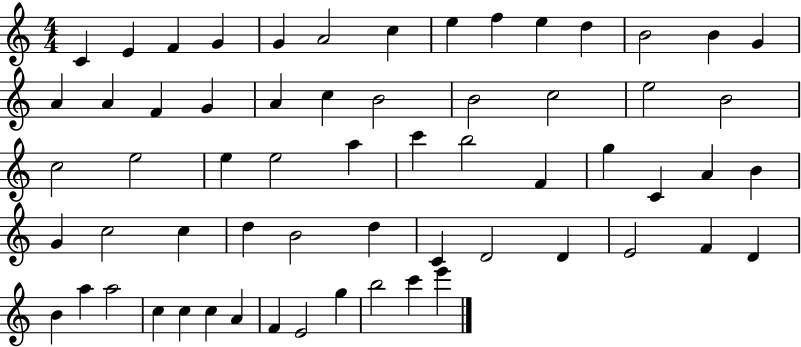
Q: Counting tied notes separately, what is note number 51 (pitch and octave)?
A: A5